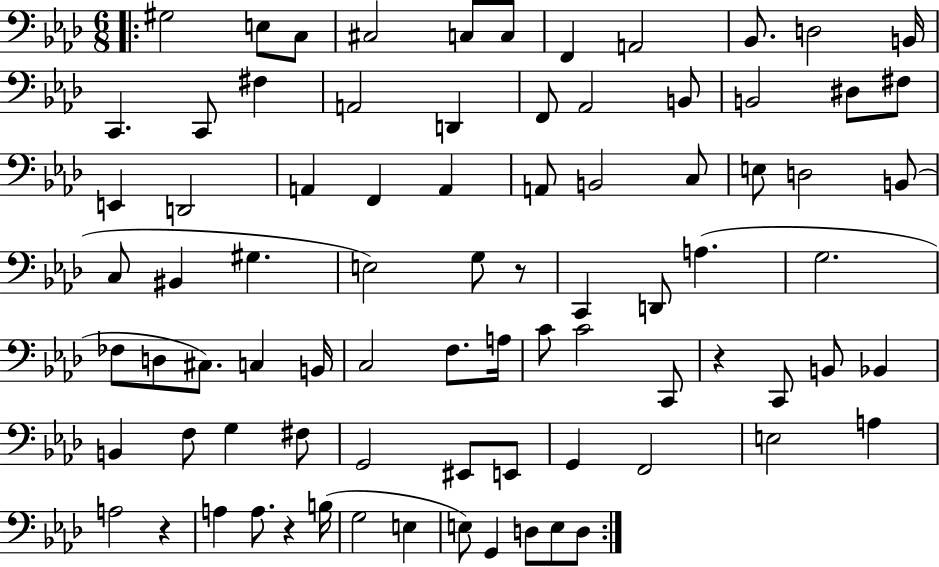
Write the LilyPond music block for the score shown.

{
  \clef bass
  \numericTimeSignature
  \time 6/8
  \key aes \major
  \repeat volta 2 { \bar ".|:" gis2 e8 c8 | cis2 c8 c8 | f,4 a,2 | bes,8. d2 b,16 | \break c,4. c,8 fis4 | a,2 d,4 | f,8 aes,2 b,8 | b,2 dis8 fis8 | \break e,4 d,2 | a,4 f,4 a,4 | a,8 b,2 c8 | e8 d2 b,8( | \break c8 bis,4 gis4. | e2) g8 r8 | c,4 d,8 a4.( | g2. | \break fes8 d8 cis8.) c4 b,16 | c2 f8. a16 | c'8 c'2 c,8 | r4 c,8 b,8 bes,4 | \break b,4 f8 g4 fis8 | g,2 eis,8 e,8 | g,4 f,2 | e2 a4 | \break a2 r4 | a4 a8. r4 b16( | g2 e4 | e8) g,4 d8 e8 d8 | \break }
}